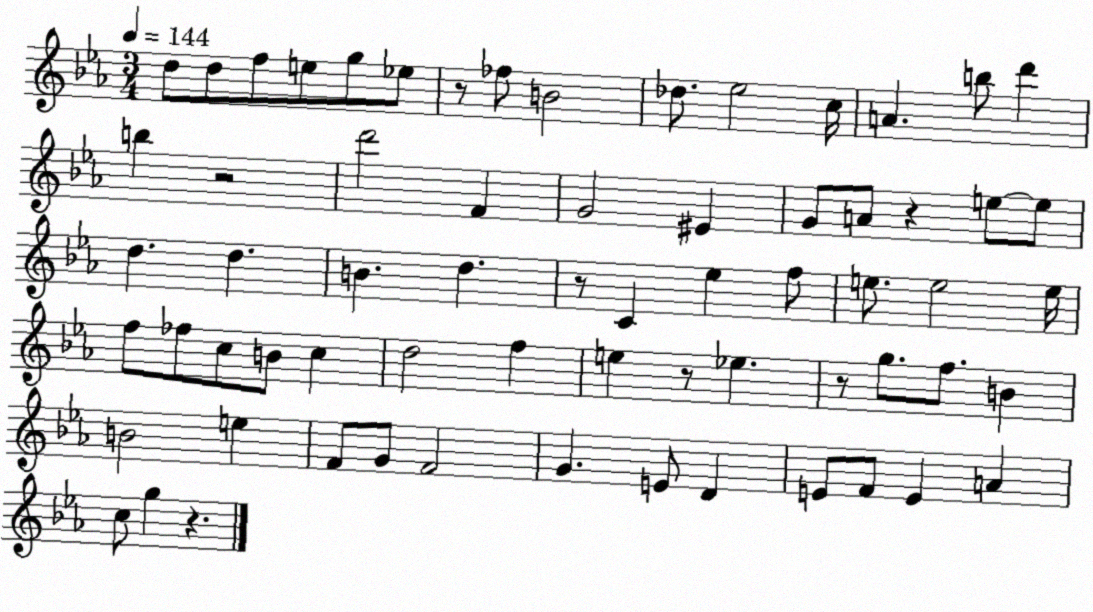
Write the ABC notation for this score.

X:1
T:
M:3/4
L:1/8
Q:1/4=144
K:Eb
d d f =e g _e | z _f =B4 | _d3/2 e4 c/2 | =A3 =b d'2 |
=b2 z4 | d'4 F2 | G4 ^E2 | G =A z2 =e- =e |
d3 d3 | =B3 d3 | z C2 e2 f | =e3/2 =e4 =e/2 |
f _f c =B c2 | d4 f2 | =e2 z _e3 | z g3/2 f3/2 =B2 |
=B4 =e2 | F G F4 | G3 =E D2 | =E F =E2 =A2 |
c g2 z3 |]